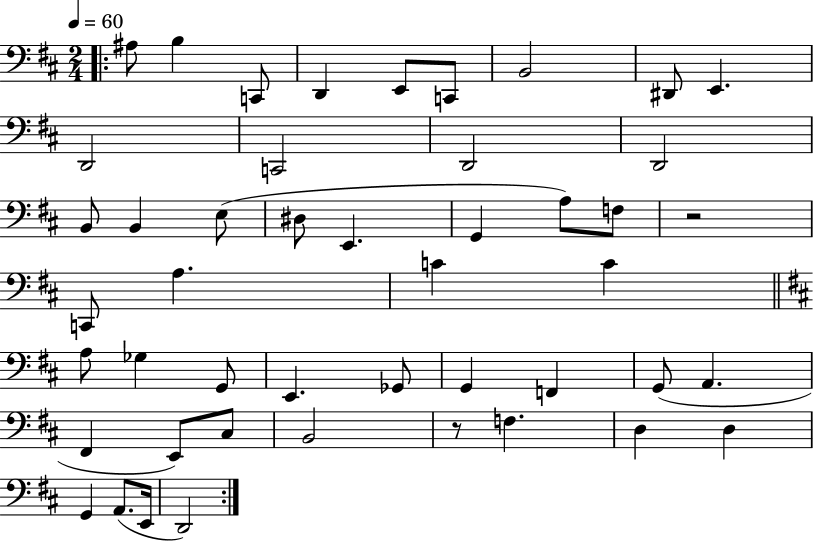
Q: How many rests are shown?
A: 2